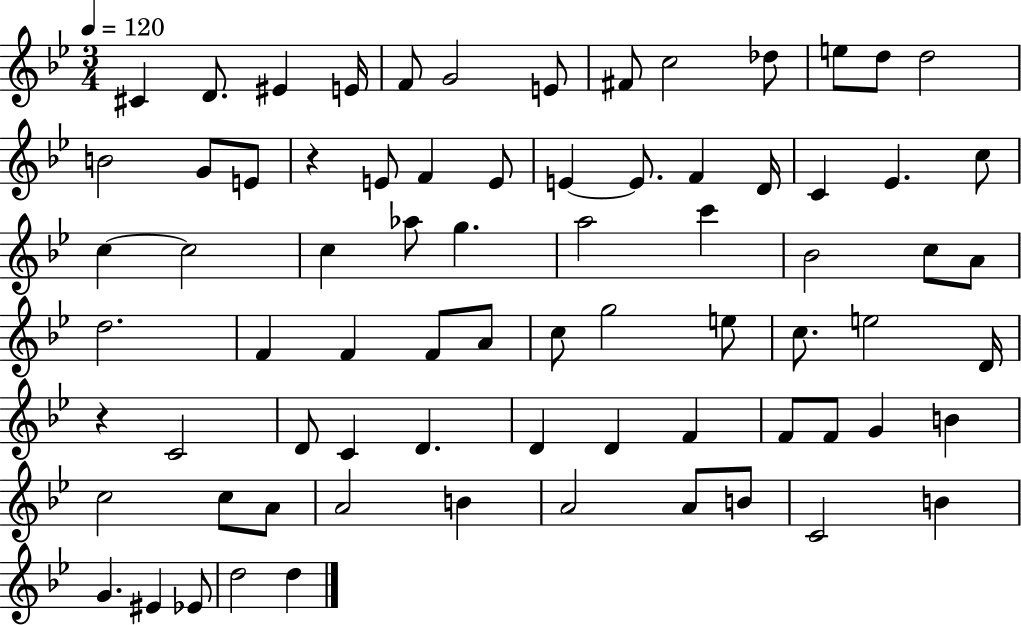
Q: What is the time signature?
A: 3/4